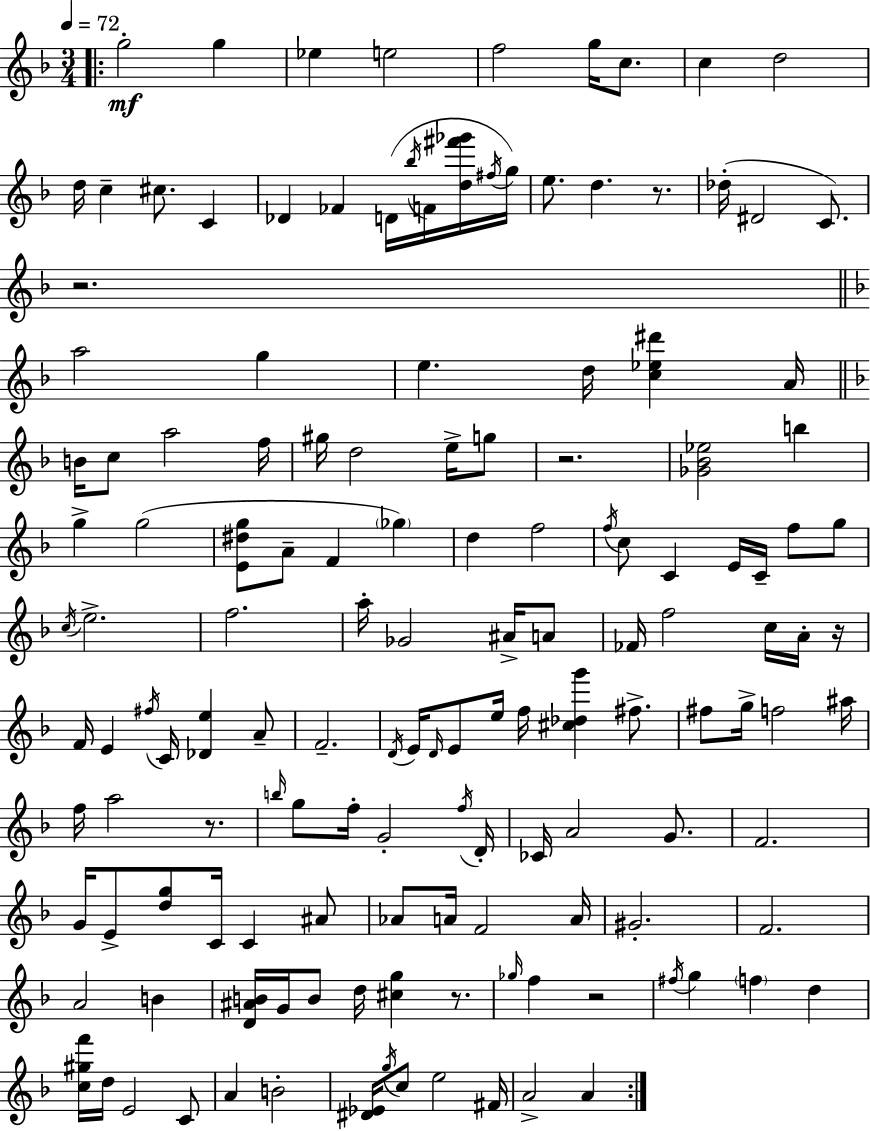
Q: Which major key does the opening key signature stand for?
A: F major